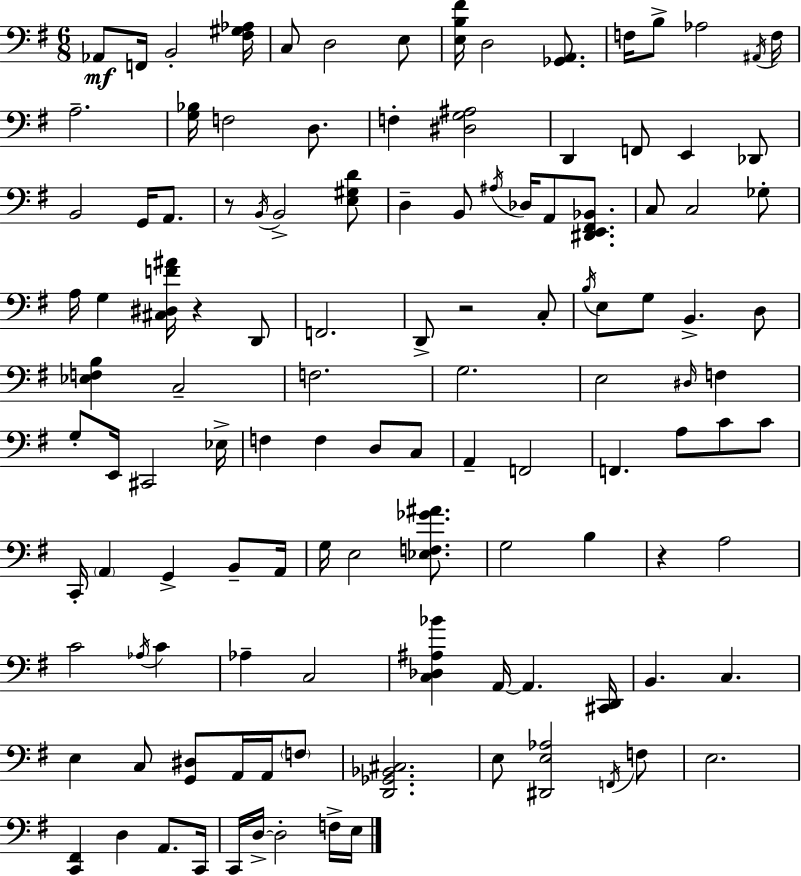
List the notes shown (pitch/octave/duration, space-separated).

Ab2/e F2/s B2/h [F#3,G#3,Ab3]/s C3/e D3/h E3/e [E3,B3,F#4]/s D3/h [Gb2,A2]/e. F3/s B3/e Ab3/h {A#2/s} F3/s A3/h. [G3,Bb3]/s F3/h D3/e. F3/q [D#3,G3,A#3]/h D2/q F2/e E2/q Db2/e B2/h G2/s A2/e. R/e {B2/s} B2/h [E3,G#3,D4]/e D3/q B2/e {A#3/s} Db3/s A2/e [D#2,E2,F#2,Bb2]/e. C3/e C3/h Gb3/e A3/s G3/q [C#3,D#3,F4,A#4]/s R/q D2/e F2/h. D2/e R/h C3/e {B3/s} E3/e G3/e B2/q. D3/e [Eb3,F3,B3]/q C3/h F3/h. G3/h. E3/h {D#3/s} F3/q G3/e E2/s C#2/h Eb3/s F3/q F3/q D3/e C3/e A2/q F2/h F2/q. A3/e C4/e C4/e C2/s A2/q G2/q B2/e A2/s G3/s E3/h [Eb3,F3,Gb4,A#4]/e. G3/h B3/q R/q A3/h C4/h {Ab3/s} C4/q Ab3/q C3/h [C3,Db3,A#3,Bb4]/q A2/s A2/q. [C#2,D2]/s B2/q. C3/q. E3/q C3/e [G2,D#3]/e A2/s A2/s F3/e [D2,Gb2,Bb2,C#3]/h. E3/e [D#2,E3,Ab3]/h {F2/s} F3/e E3/h. [C2,F#2]/q D3/q A2/e. C2/s C2/s D3/s D3/h F3/s E3/s